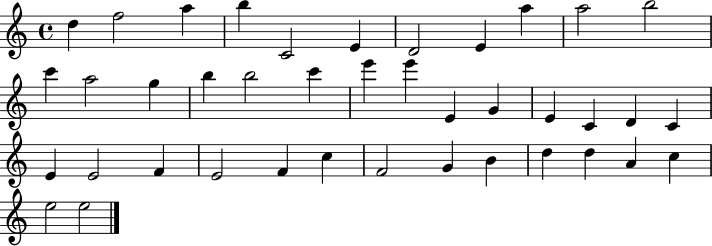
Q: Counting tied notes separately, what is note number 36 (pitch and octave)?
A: D5